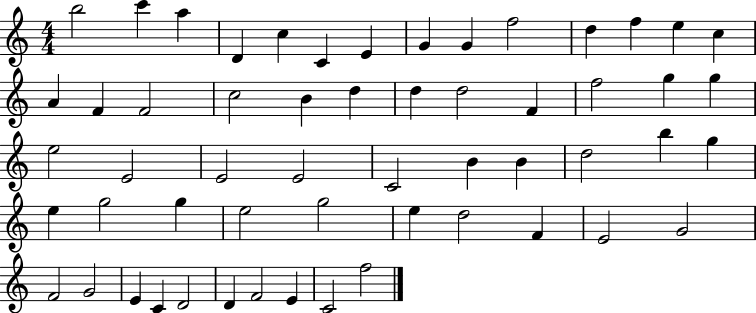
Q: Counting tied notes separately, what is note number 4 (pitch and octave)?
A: D4